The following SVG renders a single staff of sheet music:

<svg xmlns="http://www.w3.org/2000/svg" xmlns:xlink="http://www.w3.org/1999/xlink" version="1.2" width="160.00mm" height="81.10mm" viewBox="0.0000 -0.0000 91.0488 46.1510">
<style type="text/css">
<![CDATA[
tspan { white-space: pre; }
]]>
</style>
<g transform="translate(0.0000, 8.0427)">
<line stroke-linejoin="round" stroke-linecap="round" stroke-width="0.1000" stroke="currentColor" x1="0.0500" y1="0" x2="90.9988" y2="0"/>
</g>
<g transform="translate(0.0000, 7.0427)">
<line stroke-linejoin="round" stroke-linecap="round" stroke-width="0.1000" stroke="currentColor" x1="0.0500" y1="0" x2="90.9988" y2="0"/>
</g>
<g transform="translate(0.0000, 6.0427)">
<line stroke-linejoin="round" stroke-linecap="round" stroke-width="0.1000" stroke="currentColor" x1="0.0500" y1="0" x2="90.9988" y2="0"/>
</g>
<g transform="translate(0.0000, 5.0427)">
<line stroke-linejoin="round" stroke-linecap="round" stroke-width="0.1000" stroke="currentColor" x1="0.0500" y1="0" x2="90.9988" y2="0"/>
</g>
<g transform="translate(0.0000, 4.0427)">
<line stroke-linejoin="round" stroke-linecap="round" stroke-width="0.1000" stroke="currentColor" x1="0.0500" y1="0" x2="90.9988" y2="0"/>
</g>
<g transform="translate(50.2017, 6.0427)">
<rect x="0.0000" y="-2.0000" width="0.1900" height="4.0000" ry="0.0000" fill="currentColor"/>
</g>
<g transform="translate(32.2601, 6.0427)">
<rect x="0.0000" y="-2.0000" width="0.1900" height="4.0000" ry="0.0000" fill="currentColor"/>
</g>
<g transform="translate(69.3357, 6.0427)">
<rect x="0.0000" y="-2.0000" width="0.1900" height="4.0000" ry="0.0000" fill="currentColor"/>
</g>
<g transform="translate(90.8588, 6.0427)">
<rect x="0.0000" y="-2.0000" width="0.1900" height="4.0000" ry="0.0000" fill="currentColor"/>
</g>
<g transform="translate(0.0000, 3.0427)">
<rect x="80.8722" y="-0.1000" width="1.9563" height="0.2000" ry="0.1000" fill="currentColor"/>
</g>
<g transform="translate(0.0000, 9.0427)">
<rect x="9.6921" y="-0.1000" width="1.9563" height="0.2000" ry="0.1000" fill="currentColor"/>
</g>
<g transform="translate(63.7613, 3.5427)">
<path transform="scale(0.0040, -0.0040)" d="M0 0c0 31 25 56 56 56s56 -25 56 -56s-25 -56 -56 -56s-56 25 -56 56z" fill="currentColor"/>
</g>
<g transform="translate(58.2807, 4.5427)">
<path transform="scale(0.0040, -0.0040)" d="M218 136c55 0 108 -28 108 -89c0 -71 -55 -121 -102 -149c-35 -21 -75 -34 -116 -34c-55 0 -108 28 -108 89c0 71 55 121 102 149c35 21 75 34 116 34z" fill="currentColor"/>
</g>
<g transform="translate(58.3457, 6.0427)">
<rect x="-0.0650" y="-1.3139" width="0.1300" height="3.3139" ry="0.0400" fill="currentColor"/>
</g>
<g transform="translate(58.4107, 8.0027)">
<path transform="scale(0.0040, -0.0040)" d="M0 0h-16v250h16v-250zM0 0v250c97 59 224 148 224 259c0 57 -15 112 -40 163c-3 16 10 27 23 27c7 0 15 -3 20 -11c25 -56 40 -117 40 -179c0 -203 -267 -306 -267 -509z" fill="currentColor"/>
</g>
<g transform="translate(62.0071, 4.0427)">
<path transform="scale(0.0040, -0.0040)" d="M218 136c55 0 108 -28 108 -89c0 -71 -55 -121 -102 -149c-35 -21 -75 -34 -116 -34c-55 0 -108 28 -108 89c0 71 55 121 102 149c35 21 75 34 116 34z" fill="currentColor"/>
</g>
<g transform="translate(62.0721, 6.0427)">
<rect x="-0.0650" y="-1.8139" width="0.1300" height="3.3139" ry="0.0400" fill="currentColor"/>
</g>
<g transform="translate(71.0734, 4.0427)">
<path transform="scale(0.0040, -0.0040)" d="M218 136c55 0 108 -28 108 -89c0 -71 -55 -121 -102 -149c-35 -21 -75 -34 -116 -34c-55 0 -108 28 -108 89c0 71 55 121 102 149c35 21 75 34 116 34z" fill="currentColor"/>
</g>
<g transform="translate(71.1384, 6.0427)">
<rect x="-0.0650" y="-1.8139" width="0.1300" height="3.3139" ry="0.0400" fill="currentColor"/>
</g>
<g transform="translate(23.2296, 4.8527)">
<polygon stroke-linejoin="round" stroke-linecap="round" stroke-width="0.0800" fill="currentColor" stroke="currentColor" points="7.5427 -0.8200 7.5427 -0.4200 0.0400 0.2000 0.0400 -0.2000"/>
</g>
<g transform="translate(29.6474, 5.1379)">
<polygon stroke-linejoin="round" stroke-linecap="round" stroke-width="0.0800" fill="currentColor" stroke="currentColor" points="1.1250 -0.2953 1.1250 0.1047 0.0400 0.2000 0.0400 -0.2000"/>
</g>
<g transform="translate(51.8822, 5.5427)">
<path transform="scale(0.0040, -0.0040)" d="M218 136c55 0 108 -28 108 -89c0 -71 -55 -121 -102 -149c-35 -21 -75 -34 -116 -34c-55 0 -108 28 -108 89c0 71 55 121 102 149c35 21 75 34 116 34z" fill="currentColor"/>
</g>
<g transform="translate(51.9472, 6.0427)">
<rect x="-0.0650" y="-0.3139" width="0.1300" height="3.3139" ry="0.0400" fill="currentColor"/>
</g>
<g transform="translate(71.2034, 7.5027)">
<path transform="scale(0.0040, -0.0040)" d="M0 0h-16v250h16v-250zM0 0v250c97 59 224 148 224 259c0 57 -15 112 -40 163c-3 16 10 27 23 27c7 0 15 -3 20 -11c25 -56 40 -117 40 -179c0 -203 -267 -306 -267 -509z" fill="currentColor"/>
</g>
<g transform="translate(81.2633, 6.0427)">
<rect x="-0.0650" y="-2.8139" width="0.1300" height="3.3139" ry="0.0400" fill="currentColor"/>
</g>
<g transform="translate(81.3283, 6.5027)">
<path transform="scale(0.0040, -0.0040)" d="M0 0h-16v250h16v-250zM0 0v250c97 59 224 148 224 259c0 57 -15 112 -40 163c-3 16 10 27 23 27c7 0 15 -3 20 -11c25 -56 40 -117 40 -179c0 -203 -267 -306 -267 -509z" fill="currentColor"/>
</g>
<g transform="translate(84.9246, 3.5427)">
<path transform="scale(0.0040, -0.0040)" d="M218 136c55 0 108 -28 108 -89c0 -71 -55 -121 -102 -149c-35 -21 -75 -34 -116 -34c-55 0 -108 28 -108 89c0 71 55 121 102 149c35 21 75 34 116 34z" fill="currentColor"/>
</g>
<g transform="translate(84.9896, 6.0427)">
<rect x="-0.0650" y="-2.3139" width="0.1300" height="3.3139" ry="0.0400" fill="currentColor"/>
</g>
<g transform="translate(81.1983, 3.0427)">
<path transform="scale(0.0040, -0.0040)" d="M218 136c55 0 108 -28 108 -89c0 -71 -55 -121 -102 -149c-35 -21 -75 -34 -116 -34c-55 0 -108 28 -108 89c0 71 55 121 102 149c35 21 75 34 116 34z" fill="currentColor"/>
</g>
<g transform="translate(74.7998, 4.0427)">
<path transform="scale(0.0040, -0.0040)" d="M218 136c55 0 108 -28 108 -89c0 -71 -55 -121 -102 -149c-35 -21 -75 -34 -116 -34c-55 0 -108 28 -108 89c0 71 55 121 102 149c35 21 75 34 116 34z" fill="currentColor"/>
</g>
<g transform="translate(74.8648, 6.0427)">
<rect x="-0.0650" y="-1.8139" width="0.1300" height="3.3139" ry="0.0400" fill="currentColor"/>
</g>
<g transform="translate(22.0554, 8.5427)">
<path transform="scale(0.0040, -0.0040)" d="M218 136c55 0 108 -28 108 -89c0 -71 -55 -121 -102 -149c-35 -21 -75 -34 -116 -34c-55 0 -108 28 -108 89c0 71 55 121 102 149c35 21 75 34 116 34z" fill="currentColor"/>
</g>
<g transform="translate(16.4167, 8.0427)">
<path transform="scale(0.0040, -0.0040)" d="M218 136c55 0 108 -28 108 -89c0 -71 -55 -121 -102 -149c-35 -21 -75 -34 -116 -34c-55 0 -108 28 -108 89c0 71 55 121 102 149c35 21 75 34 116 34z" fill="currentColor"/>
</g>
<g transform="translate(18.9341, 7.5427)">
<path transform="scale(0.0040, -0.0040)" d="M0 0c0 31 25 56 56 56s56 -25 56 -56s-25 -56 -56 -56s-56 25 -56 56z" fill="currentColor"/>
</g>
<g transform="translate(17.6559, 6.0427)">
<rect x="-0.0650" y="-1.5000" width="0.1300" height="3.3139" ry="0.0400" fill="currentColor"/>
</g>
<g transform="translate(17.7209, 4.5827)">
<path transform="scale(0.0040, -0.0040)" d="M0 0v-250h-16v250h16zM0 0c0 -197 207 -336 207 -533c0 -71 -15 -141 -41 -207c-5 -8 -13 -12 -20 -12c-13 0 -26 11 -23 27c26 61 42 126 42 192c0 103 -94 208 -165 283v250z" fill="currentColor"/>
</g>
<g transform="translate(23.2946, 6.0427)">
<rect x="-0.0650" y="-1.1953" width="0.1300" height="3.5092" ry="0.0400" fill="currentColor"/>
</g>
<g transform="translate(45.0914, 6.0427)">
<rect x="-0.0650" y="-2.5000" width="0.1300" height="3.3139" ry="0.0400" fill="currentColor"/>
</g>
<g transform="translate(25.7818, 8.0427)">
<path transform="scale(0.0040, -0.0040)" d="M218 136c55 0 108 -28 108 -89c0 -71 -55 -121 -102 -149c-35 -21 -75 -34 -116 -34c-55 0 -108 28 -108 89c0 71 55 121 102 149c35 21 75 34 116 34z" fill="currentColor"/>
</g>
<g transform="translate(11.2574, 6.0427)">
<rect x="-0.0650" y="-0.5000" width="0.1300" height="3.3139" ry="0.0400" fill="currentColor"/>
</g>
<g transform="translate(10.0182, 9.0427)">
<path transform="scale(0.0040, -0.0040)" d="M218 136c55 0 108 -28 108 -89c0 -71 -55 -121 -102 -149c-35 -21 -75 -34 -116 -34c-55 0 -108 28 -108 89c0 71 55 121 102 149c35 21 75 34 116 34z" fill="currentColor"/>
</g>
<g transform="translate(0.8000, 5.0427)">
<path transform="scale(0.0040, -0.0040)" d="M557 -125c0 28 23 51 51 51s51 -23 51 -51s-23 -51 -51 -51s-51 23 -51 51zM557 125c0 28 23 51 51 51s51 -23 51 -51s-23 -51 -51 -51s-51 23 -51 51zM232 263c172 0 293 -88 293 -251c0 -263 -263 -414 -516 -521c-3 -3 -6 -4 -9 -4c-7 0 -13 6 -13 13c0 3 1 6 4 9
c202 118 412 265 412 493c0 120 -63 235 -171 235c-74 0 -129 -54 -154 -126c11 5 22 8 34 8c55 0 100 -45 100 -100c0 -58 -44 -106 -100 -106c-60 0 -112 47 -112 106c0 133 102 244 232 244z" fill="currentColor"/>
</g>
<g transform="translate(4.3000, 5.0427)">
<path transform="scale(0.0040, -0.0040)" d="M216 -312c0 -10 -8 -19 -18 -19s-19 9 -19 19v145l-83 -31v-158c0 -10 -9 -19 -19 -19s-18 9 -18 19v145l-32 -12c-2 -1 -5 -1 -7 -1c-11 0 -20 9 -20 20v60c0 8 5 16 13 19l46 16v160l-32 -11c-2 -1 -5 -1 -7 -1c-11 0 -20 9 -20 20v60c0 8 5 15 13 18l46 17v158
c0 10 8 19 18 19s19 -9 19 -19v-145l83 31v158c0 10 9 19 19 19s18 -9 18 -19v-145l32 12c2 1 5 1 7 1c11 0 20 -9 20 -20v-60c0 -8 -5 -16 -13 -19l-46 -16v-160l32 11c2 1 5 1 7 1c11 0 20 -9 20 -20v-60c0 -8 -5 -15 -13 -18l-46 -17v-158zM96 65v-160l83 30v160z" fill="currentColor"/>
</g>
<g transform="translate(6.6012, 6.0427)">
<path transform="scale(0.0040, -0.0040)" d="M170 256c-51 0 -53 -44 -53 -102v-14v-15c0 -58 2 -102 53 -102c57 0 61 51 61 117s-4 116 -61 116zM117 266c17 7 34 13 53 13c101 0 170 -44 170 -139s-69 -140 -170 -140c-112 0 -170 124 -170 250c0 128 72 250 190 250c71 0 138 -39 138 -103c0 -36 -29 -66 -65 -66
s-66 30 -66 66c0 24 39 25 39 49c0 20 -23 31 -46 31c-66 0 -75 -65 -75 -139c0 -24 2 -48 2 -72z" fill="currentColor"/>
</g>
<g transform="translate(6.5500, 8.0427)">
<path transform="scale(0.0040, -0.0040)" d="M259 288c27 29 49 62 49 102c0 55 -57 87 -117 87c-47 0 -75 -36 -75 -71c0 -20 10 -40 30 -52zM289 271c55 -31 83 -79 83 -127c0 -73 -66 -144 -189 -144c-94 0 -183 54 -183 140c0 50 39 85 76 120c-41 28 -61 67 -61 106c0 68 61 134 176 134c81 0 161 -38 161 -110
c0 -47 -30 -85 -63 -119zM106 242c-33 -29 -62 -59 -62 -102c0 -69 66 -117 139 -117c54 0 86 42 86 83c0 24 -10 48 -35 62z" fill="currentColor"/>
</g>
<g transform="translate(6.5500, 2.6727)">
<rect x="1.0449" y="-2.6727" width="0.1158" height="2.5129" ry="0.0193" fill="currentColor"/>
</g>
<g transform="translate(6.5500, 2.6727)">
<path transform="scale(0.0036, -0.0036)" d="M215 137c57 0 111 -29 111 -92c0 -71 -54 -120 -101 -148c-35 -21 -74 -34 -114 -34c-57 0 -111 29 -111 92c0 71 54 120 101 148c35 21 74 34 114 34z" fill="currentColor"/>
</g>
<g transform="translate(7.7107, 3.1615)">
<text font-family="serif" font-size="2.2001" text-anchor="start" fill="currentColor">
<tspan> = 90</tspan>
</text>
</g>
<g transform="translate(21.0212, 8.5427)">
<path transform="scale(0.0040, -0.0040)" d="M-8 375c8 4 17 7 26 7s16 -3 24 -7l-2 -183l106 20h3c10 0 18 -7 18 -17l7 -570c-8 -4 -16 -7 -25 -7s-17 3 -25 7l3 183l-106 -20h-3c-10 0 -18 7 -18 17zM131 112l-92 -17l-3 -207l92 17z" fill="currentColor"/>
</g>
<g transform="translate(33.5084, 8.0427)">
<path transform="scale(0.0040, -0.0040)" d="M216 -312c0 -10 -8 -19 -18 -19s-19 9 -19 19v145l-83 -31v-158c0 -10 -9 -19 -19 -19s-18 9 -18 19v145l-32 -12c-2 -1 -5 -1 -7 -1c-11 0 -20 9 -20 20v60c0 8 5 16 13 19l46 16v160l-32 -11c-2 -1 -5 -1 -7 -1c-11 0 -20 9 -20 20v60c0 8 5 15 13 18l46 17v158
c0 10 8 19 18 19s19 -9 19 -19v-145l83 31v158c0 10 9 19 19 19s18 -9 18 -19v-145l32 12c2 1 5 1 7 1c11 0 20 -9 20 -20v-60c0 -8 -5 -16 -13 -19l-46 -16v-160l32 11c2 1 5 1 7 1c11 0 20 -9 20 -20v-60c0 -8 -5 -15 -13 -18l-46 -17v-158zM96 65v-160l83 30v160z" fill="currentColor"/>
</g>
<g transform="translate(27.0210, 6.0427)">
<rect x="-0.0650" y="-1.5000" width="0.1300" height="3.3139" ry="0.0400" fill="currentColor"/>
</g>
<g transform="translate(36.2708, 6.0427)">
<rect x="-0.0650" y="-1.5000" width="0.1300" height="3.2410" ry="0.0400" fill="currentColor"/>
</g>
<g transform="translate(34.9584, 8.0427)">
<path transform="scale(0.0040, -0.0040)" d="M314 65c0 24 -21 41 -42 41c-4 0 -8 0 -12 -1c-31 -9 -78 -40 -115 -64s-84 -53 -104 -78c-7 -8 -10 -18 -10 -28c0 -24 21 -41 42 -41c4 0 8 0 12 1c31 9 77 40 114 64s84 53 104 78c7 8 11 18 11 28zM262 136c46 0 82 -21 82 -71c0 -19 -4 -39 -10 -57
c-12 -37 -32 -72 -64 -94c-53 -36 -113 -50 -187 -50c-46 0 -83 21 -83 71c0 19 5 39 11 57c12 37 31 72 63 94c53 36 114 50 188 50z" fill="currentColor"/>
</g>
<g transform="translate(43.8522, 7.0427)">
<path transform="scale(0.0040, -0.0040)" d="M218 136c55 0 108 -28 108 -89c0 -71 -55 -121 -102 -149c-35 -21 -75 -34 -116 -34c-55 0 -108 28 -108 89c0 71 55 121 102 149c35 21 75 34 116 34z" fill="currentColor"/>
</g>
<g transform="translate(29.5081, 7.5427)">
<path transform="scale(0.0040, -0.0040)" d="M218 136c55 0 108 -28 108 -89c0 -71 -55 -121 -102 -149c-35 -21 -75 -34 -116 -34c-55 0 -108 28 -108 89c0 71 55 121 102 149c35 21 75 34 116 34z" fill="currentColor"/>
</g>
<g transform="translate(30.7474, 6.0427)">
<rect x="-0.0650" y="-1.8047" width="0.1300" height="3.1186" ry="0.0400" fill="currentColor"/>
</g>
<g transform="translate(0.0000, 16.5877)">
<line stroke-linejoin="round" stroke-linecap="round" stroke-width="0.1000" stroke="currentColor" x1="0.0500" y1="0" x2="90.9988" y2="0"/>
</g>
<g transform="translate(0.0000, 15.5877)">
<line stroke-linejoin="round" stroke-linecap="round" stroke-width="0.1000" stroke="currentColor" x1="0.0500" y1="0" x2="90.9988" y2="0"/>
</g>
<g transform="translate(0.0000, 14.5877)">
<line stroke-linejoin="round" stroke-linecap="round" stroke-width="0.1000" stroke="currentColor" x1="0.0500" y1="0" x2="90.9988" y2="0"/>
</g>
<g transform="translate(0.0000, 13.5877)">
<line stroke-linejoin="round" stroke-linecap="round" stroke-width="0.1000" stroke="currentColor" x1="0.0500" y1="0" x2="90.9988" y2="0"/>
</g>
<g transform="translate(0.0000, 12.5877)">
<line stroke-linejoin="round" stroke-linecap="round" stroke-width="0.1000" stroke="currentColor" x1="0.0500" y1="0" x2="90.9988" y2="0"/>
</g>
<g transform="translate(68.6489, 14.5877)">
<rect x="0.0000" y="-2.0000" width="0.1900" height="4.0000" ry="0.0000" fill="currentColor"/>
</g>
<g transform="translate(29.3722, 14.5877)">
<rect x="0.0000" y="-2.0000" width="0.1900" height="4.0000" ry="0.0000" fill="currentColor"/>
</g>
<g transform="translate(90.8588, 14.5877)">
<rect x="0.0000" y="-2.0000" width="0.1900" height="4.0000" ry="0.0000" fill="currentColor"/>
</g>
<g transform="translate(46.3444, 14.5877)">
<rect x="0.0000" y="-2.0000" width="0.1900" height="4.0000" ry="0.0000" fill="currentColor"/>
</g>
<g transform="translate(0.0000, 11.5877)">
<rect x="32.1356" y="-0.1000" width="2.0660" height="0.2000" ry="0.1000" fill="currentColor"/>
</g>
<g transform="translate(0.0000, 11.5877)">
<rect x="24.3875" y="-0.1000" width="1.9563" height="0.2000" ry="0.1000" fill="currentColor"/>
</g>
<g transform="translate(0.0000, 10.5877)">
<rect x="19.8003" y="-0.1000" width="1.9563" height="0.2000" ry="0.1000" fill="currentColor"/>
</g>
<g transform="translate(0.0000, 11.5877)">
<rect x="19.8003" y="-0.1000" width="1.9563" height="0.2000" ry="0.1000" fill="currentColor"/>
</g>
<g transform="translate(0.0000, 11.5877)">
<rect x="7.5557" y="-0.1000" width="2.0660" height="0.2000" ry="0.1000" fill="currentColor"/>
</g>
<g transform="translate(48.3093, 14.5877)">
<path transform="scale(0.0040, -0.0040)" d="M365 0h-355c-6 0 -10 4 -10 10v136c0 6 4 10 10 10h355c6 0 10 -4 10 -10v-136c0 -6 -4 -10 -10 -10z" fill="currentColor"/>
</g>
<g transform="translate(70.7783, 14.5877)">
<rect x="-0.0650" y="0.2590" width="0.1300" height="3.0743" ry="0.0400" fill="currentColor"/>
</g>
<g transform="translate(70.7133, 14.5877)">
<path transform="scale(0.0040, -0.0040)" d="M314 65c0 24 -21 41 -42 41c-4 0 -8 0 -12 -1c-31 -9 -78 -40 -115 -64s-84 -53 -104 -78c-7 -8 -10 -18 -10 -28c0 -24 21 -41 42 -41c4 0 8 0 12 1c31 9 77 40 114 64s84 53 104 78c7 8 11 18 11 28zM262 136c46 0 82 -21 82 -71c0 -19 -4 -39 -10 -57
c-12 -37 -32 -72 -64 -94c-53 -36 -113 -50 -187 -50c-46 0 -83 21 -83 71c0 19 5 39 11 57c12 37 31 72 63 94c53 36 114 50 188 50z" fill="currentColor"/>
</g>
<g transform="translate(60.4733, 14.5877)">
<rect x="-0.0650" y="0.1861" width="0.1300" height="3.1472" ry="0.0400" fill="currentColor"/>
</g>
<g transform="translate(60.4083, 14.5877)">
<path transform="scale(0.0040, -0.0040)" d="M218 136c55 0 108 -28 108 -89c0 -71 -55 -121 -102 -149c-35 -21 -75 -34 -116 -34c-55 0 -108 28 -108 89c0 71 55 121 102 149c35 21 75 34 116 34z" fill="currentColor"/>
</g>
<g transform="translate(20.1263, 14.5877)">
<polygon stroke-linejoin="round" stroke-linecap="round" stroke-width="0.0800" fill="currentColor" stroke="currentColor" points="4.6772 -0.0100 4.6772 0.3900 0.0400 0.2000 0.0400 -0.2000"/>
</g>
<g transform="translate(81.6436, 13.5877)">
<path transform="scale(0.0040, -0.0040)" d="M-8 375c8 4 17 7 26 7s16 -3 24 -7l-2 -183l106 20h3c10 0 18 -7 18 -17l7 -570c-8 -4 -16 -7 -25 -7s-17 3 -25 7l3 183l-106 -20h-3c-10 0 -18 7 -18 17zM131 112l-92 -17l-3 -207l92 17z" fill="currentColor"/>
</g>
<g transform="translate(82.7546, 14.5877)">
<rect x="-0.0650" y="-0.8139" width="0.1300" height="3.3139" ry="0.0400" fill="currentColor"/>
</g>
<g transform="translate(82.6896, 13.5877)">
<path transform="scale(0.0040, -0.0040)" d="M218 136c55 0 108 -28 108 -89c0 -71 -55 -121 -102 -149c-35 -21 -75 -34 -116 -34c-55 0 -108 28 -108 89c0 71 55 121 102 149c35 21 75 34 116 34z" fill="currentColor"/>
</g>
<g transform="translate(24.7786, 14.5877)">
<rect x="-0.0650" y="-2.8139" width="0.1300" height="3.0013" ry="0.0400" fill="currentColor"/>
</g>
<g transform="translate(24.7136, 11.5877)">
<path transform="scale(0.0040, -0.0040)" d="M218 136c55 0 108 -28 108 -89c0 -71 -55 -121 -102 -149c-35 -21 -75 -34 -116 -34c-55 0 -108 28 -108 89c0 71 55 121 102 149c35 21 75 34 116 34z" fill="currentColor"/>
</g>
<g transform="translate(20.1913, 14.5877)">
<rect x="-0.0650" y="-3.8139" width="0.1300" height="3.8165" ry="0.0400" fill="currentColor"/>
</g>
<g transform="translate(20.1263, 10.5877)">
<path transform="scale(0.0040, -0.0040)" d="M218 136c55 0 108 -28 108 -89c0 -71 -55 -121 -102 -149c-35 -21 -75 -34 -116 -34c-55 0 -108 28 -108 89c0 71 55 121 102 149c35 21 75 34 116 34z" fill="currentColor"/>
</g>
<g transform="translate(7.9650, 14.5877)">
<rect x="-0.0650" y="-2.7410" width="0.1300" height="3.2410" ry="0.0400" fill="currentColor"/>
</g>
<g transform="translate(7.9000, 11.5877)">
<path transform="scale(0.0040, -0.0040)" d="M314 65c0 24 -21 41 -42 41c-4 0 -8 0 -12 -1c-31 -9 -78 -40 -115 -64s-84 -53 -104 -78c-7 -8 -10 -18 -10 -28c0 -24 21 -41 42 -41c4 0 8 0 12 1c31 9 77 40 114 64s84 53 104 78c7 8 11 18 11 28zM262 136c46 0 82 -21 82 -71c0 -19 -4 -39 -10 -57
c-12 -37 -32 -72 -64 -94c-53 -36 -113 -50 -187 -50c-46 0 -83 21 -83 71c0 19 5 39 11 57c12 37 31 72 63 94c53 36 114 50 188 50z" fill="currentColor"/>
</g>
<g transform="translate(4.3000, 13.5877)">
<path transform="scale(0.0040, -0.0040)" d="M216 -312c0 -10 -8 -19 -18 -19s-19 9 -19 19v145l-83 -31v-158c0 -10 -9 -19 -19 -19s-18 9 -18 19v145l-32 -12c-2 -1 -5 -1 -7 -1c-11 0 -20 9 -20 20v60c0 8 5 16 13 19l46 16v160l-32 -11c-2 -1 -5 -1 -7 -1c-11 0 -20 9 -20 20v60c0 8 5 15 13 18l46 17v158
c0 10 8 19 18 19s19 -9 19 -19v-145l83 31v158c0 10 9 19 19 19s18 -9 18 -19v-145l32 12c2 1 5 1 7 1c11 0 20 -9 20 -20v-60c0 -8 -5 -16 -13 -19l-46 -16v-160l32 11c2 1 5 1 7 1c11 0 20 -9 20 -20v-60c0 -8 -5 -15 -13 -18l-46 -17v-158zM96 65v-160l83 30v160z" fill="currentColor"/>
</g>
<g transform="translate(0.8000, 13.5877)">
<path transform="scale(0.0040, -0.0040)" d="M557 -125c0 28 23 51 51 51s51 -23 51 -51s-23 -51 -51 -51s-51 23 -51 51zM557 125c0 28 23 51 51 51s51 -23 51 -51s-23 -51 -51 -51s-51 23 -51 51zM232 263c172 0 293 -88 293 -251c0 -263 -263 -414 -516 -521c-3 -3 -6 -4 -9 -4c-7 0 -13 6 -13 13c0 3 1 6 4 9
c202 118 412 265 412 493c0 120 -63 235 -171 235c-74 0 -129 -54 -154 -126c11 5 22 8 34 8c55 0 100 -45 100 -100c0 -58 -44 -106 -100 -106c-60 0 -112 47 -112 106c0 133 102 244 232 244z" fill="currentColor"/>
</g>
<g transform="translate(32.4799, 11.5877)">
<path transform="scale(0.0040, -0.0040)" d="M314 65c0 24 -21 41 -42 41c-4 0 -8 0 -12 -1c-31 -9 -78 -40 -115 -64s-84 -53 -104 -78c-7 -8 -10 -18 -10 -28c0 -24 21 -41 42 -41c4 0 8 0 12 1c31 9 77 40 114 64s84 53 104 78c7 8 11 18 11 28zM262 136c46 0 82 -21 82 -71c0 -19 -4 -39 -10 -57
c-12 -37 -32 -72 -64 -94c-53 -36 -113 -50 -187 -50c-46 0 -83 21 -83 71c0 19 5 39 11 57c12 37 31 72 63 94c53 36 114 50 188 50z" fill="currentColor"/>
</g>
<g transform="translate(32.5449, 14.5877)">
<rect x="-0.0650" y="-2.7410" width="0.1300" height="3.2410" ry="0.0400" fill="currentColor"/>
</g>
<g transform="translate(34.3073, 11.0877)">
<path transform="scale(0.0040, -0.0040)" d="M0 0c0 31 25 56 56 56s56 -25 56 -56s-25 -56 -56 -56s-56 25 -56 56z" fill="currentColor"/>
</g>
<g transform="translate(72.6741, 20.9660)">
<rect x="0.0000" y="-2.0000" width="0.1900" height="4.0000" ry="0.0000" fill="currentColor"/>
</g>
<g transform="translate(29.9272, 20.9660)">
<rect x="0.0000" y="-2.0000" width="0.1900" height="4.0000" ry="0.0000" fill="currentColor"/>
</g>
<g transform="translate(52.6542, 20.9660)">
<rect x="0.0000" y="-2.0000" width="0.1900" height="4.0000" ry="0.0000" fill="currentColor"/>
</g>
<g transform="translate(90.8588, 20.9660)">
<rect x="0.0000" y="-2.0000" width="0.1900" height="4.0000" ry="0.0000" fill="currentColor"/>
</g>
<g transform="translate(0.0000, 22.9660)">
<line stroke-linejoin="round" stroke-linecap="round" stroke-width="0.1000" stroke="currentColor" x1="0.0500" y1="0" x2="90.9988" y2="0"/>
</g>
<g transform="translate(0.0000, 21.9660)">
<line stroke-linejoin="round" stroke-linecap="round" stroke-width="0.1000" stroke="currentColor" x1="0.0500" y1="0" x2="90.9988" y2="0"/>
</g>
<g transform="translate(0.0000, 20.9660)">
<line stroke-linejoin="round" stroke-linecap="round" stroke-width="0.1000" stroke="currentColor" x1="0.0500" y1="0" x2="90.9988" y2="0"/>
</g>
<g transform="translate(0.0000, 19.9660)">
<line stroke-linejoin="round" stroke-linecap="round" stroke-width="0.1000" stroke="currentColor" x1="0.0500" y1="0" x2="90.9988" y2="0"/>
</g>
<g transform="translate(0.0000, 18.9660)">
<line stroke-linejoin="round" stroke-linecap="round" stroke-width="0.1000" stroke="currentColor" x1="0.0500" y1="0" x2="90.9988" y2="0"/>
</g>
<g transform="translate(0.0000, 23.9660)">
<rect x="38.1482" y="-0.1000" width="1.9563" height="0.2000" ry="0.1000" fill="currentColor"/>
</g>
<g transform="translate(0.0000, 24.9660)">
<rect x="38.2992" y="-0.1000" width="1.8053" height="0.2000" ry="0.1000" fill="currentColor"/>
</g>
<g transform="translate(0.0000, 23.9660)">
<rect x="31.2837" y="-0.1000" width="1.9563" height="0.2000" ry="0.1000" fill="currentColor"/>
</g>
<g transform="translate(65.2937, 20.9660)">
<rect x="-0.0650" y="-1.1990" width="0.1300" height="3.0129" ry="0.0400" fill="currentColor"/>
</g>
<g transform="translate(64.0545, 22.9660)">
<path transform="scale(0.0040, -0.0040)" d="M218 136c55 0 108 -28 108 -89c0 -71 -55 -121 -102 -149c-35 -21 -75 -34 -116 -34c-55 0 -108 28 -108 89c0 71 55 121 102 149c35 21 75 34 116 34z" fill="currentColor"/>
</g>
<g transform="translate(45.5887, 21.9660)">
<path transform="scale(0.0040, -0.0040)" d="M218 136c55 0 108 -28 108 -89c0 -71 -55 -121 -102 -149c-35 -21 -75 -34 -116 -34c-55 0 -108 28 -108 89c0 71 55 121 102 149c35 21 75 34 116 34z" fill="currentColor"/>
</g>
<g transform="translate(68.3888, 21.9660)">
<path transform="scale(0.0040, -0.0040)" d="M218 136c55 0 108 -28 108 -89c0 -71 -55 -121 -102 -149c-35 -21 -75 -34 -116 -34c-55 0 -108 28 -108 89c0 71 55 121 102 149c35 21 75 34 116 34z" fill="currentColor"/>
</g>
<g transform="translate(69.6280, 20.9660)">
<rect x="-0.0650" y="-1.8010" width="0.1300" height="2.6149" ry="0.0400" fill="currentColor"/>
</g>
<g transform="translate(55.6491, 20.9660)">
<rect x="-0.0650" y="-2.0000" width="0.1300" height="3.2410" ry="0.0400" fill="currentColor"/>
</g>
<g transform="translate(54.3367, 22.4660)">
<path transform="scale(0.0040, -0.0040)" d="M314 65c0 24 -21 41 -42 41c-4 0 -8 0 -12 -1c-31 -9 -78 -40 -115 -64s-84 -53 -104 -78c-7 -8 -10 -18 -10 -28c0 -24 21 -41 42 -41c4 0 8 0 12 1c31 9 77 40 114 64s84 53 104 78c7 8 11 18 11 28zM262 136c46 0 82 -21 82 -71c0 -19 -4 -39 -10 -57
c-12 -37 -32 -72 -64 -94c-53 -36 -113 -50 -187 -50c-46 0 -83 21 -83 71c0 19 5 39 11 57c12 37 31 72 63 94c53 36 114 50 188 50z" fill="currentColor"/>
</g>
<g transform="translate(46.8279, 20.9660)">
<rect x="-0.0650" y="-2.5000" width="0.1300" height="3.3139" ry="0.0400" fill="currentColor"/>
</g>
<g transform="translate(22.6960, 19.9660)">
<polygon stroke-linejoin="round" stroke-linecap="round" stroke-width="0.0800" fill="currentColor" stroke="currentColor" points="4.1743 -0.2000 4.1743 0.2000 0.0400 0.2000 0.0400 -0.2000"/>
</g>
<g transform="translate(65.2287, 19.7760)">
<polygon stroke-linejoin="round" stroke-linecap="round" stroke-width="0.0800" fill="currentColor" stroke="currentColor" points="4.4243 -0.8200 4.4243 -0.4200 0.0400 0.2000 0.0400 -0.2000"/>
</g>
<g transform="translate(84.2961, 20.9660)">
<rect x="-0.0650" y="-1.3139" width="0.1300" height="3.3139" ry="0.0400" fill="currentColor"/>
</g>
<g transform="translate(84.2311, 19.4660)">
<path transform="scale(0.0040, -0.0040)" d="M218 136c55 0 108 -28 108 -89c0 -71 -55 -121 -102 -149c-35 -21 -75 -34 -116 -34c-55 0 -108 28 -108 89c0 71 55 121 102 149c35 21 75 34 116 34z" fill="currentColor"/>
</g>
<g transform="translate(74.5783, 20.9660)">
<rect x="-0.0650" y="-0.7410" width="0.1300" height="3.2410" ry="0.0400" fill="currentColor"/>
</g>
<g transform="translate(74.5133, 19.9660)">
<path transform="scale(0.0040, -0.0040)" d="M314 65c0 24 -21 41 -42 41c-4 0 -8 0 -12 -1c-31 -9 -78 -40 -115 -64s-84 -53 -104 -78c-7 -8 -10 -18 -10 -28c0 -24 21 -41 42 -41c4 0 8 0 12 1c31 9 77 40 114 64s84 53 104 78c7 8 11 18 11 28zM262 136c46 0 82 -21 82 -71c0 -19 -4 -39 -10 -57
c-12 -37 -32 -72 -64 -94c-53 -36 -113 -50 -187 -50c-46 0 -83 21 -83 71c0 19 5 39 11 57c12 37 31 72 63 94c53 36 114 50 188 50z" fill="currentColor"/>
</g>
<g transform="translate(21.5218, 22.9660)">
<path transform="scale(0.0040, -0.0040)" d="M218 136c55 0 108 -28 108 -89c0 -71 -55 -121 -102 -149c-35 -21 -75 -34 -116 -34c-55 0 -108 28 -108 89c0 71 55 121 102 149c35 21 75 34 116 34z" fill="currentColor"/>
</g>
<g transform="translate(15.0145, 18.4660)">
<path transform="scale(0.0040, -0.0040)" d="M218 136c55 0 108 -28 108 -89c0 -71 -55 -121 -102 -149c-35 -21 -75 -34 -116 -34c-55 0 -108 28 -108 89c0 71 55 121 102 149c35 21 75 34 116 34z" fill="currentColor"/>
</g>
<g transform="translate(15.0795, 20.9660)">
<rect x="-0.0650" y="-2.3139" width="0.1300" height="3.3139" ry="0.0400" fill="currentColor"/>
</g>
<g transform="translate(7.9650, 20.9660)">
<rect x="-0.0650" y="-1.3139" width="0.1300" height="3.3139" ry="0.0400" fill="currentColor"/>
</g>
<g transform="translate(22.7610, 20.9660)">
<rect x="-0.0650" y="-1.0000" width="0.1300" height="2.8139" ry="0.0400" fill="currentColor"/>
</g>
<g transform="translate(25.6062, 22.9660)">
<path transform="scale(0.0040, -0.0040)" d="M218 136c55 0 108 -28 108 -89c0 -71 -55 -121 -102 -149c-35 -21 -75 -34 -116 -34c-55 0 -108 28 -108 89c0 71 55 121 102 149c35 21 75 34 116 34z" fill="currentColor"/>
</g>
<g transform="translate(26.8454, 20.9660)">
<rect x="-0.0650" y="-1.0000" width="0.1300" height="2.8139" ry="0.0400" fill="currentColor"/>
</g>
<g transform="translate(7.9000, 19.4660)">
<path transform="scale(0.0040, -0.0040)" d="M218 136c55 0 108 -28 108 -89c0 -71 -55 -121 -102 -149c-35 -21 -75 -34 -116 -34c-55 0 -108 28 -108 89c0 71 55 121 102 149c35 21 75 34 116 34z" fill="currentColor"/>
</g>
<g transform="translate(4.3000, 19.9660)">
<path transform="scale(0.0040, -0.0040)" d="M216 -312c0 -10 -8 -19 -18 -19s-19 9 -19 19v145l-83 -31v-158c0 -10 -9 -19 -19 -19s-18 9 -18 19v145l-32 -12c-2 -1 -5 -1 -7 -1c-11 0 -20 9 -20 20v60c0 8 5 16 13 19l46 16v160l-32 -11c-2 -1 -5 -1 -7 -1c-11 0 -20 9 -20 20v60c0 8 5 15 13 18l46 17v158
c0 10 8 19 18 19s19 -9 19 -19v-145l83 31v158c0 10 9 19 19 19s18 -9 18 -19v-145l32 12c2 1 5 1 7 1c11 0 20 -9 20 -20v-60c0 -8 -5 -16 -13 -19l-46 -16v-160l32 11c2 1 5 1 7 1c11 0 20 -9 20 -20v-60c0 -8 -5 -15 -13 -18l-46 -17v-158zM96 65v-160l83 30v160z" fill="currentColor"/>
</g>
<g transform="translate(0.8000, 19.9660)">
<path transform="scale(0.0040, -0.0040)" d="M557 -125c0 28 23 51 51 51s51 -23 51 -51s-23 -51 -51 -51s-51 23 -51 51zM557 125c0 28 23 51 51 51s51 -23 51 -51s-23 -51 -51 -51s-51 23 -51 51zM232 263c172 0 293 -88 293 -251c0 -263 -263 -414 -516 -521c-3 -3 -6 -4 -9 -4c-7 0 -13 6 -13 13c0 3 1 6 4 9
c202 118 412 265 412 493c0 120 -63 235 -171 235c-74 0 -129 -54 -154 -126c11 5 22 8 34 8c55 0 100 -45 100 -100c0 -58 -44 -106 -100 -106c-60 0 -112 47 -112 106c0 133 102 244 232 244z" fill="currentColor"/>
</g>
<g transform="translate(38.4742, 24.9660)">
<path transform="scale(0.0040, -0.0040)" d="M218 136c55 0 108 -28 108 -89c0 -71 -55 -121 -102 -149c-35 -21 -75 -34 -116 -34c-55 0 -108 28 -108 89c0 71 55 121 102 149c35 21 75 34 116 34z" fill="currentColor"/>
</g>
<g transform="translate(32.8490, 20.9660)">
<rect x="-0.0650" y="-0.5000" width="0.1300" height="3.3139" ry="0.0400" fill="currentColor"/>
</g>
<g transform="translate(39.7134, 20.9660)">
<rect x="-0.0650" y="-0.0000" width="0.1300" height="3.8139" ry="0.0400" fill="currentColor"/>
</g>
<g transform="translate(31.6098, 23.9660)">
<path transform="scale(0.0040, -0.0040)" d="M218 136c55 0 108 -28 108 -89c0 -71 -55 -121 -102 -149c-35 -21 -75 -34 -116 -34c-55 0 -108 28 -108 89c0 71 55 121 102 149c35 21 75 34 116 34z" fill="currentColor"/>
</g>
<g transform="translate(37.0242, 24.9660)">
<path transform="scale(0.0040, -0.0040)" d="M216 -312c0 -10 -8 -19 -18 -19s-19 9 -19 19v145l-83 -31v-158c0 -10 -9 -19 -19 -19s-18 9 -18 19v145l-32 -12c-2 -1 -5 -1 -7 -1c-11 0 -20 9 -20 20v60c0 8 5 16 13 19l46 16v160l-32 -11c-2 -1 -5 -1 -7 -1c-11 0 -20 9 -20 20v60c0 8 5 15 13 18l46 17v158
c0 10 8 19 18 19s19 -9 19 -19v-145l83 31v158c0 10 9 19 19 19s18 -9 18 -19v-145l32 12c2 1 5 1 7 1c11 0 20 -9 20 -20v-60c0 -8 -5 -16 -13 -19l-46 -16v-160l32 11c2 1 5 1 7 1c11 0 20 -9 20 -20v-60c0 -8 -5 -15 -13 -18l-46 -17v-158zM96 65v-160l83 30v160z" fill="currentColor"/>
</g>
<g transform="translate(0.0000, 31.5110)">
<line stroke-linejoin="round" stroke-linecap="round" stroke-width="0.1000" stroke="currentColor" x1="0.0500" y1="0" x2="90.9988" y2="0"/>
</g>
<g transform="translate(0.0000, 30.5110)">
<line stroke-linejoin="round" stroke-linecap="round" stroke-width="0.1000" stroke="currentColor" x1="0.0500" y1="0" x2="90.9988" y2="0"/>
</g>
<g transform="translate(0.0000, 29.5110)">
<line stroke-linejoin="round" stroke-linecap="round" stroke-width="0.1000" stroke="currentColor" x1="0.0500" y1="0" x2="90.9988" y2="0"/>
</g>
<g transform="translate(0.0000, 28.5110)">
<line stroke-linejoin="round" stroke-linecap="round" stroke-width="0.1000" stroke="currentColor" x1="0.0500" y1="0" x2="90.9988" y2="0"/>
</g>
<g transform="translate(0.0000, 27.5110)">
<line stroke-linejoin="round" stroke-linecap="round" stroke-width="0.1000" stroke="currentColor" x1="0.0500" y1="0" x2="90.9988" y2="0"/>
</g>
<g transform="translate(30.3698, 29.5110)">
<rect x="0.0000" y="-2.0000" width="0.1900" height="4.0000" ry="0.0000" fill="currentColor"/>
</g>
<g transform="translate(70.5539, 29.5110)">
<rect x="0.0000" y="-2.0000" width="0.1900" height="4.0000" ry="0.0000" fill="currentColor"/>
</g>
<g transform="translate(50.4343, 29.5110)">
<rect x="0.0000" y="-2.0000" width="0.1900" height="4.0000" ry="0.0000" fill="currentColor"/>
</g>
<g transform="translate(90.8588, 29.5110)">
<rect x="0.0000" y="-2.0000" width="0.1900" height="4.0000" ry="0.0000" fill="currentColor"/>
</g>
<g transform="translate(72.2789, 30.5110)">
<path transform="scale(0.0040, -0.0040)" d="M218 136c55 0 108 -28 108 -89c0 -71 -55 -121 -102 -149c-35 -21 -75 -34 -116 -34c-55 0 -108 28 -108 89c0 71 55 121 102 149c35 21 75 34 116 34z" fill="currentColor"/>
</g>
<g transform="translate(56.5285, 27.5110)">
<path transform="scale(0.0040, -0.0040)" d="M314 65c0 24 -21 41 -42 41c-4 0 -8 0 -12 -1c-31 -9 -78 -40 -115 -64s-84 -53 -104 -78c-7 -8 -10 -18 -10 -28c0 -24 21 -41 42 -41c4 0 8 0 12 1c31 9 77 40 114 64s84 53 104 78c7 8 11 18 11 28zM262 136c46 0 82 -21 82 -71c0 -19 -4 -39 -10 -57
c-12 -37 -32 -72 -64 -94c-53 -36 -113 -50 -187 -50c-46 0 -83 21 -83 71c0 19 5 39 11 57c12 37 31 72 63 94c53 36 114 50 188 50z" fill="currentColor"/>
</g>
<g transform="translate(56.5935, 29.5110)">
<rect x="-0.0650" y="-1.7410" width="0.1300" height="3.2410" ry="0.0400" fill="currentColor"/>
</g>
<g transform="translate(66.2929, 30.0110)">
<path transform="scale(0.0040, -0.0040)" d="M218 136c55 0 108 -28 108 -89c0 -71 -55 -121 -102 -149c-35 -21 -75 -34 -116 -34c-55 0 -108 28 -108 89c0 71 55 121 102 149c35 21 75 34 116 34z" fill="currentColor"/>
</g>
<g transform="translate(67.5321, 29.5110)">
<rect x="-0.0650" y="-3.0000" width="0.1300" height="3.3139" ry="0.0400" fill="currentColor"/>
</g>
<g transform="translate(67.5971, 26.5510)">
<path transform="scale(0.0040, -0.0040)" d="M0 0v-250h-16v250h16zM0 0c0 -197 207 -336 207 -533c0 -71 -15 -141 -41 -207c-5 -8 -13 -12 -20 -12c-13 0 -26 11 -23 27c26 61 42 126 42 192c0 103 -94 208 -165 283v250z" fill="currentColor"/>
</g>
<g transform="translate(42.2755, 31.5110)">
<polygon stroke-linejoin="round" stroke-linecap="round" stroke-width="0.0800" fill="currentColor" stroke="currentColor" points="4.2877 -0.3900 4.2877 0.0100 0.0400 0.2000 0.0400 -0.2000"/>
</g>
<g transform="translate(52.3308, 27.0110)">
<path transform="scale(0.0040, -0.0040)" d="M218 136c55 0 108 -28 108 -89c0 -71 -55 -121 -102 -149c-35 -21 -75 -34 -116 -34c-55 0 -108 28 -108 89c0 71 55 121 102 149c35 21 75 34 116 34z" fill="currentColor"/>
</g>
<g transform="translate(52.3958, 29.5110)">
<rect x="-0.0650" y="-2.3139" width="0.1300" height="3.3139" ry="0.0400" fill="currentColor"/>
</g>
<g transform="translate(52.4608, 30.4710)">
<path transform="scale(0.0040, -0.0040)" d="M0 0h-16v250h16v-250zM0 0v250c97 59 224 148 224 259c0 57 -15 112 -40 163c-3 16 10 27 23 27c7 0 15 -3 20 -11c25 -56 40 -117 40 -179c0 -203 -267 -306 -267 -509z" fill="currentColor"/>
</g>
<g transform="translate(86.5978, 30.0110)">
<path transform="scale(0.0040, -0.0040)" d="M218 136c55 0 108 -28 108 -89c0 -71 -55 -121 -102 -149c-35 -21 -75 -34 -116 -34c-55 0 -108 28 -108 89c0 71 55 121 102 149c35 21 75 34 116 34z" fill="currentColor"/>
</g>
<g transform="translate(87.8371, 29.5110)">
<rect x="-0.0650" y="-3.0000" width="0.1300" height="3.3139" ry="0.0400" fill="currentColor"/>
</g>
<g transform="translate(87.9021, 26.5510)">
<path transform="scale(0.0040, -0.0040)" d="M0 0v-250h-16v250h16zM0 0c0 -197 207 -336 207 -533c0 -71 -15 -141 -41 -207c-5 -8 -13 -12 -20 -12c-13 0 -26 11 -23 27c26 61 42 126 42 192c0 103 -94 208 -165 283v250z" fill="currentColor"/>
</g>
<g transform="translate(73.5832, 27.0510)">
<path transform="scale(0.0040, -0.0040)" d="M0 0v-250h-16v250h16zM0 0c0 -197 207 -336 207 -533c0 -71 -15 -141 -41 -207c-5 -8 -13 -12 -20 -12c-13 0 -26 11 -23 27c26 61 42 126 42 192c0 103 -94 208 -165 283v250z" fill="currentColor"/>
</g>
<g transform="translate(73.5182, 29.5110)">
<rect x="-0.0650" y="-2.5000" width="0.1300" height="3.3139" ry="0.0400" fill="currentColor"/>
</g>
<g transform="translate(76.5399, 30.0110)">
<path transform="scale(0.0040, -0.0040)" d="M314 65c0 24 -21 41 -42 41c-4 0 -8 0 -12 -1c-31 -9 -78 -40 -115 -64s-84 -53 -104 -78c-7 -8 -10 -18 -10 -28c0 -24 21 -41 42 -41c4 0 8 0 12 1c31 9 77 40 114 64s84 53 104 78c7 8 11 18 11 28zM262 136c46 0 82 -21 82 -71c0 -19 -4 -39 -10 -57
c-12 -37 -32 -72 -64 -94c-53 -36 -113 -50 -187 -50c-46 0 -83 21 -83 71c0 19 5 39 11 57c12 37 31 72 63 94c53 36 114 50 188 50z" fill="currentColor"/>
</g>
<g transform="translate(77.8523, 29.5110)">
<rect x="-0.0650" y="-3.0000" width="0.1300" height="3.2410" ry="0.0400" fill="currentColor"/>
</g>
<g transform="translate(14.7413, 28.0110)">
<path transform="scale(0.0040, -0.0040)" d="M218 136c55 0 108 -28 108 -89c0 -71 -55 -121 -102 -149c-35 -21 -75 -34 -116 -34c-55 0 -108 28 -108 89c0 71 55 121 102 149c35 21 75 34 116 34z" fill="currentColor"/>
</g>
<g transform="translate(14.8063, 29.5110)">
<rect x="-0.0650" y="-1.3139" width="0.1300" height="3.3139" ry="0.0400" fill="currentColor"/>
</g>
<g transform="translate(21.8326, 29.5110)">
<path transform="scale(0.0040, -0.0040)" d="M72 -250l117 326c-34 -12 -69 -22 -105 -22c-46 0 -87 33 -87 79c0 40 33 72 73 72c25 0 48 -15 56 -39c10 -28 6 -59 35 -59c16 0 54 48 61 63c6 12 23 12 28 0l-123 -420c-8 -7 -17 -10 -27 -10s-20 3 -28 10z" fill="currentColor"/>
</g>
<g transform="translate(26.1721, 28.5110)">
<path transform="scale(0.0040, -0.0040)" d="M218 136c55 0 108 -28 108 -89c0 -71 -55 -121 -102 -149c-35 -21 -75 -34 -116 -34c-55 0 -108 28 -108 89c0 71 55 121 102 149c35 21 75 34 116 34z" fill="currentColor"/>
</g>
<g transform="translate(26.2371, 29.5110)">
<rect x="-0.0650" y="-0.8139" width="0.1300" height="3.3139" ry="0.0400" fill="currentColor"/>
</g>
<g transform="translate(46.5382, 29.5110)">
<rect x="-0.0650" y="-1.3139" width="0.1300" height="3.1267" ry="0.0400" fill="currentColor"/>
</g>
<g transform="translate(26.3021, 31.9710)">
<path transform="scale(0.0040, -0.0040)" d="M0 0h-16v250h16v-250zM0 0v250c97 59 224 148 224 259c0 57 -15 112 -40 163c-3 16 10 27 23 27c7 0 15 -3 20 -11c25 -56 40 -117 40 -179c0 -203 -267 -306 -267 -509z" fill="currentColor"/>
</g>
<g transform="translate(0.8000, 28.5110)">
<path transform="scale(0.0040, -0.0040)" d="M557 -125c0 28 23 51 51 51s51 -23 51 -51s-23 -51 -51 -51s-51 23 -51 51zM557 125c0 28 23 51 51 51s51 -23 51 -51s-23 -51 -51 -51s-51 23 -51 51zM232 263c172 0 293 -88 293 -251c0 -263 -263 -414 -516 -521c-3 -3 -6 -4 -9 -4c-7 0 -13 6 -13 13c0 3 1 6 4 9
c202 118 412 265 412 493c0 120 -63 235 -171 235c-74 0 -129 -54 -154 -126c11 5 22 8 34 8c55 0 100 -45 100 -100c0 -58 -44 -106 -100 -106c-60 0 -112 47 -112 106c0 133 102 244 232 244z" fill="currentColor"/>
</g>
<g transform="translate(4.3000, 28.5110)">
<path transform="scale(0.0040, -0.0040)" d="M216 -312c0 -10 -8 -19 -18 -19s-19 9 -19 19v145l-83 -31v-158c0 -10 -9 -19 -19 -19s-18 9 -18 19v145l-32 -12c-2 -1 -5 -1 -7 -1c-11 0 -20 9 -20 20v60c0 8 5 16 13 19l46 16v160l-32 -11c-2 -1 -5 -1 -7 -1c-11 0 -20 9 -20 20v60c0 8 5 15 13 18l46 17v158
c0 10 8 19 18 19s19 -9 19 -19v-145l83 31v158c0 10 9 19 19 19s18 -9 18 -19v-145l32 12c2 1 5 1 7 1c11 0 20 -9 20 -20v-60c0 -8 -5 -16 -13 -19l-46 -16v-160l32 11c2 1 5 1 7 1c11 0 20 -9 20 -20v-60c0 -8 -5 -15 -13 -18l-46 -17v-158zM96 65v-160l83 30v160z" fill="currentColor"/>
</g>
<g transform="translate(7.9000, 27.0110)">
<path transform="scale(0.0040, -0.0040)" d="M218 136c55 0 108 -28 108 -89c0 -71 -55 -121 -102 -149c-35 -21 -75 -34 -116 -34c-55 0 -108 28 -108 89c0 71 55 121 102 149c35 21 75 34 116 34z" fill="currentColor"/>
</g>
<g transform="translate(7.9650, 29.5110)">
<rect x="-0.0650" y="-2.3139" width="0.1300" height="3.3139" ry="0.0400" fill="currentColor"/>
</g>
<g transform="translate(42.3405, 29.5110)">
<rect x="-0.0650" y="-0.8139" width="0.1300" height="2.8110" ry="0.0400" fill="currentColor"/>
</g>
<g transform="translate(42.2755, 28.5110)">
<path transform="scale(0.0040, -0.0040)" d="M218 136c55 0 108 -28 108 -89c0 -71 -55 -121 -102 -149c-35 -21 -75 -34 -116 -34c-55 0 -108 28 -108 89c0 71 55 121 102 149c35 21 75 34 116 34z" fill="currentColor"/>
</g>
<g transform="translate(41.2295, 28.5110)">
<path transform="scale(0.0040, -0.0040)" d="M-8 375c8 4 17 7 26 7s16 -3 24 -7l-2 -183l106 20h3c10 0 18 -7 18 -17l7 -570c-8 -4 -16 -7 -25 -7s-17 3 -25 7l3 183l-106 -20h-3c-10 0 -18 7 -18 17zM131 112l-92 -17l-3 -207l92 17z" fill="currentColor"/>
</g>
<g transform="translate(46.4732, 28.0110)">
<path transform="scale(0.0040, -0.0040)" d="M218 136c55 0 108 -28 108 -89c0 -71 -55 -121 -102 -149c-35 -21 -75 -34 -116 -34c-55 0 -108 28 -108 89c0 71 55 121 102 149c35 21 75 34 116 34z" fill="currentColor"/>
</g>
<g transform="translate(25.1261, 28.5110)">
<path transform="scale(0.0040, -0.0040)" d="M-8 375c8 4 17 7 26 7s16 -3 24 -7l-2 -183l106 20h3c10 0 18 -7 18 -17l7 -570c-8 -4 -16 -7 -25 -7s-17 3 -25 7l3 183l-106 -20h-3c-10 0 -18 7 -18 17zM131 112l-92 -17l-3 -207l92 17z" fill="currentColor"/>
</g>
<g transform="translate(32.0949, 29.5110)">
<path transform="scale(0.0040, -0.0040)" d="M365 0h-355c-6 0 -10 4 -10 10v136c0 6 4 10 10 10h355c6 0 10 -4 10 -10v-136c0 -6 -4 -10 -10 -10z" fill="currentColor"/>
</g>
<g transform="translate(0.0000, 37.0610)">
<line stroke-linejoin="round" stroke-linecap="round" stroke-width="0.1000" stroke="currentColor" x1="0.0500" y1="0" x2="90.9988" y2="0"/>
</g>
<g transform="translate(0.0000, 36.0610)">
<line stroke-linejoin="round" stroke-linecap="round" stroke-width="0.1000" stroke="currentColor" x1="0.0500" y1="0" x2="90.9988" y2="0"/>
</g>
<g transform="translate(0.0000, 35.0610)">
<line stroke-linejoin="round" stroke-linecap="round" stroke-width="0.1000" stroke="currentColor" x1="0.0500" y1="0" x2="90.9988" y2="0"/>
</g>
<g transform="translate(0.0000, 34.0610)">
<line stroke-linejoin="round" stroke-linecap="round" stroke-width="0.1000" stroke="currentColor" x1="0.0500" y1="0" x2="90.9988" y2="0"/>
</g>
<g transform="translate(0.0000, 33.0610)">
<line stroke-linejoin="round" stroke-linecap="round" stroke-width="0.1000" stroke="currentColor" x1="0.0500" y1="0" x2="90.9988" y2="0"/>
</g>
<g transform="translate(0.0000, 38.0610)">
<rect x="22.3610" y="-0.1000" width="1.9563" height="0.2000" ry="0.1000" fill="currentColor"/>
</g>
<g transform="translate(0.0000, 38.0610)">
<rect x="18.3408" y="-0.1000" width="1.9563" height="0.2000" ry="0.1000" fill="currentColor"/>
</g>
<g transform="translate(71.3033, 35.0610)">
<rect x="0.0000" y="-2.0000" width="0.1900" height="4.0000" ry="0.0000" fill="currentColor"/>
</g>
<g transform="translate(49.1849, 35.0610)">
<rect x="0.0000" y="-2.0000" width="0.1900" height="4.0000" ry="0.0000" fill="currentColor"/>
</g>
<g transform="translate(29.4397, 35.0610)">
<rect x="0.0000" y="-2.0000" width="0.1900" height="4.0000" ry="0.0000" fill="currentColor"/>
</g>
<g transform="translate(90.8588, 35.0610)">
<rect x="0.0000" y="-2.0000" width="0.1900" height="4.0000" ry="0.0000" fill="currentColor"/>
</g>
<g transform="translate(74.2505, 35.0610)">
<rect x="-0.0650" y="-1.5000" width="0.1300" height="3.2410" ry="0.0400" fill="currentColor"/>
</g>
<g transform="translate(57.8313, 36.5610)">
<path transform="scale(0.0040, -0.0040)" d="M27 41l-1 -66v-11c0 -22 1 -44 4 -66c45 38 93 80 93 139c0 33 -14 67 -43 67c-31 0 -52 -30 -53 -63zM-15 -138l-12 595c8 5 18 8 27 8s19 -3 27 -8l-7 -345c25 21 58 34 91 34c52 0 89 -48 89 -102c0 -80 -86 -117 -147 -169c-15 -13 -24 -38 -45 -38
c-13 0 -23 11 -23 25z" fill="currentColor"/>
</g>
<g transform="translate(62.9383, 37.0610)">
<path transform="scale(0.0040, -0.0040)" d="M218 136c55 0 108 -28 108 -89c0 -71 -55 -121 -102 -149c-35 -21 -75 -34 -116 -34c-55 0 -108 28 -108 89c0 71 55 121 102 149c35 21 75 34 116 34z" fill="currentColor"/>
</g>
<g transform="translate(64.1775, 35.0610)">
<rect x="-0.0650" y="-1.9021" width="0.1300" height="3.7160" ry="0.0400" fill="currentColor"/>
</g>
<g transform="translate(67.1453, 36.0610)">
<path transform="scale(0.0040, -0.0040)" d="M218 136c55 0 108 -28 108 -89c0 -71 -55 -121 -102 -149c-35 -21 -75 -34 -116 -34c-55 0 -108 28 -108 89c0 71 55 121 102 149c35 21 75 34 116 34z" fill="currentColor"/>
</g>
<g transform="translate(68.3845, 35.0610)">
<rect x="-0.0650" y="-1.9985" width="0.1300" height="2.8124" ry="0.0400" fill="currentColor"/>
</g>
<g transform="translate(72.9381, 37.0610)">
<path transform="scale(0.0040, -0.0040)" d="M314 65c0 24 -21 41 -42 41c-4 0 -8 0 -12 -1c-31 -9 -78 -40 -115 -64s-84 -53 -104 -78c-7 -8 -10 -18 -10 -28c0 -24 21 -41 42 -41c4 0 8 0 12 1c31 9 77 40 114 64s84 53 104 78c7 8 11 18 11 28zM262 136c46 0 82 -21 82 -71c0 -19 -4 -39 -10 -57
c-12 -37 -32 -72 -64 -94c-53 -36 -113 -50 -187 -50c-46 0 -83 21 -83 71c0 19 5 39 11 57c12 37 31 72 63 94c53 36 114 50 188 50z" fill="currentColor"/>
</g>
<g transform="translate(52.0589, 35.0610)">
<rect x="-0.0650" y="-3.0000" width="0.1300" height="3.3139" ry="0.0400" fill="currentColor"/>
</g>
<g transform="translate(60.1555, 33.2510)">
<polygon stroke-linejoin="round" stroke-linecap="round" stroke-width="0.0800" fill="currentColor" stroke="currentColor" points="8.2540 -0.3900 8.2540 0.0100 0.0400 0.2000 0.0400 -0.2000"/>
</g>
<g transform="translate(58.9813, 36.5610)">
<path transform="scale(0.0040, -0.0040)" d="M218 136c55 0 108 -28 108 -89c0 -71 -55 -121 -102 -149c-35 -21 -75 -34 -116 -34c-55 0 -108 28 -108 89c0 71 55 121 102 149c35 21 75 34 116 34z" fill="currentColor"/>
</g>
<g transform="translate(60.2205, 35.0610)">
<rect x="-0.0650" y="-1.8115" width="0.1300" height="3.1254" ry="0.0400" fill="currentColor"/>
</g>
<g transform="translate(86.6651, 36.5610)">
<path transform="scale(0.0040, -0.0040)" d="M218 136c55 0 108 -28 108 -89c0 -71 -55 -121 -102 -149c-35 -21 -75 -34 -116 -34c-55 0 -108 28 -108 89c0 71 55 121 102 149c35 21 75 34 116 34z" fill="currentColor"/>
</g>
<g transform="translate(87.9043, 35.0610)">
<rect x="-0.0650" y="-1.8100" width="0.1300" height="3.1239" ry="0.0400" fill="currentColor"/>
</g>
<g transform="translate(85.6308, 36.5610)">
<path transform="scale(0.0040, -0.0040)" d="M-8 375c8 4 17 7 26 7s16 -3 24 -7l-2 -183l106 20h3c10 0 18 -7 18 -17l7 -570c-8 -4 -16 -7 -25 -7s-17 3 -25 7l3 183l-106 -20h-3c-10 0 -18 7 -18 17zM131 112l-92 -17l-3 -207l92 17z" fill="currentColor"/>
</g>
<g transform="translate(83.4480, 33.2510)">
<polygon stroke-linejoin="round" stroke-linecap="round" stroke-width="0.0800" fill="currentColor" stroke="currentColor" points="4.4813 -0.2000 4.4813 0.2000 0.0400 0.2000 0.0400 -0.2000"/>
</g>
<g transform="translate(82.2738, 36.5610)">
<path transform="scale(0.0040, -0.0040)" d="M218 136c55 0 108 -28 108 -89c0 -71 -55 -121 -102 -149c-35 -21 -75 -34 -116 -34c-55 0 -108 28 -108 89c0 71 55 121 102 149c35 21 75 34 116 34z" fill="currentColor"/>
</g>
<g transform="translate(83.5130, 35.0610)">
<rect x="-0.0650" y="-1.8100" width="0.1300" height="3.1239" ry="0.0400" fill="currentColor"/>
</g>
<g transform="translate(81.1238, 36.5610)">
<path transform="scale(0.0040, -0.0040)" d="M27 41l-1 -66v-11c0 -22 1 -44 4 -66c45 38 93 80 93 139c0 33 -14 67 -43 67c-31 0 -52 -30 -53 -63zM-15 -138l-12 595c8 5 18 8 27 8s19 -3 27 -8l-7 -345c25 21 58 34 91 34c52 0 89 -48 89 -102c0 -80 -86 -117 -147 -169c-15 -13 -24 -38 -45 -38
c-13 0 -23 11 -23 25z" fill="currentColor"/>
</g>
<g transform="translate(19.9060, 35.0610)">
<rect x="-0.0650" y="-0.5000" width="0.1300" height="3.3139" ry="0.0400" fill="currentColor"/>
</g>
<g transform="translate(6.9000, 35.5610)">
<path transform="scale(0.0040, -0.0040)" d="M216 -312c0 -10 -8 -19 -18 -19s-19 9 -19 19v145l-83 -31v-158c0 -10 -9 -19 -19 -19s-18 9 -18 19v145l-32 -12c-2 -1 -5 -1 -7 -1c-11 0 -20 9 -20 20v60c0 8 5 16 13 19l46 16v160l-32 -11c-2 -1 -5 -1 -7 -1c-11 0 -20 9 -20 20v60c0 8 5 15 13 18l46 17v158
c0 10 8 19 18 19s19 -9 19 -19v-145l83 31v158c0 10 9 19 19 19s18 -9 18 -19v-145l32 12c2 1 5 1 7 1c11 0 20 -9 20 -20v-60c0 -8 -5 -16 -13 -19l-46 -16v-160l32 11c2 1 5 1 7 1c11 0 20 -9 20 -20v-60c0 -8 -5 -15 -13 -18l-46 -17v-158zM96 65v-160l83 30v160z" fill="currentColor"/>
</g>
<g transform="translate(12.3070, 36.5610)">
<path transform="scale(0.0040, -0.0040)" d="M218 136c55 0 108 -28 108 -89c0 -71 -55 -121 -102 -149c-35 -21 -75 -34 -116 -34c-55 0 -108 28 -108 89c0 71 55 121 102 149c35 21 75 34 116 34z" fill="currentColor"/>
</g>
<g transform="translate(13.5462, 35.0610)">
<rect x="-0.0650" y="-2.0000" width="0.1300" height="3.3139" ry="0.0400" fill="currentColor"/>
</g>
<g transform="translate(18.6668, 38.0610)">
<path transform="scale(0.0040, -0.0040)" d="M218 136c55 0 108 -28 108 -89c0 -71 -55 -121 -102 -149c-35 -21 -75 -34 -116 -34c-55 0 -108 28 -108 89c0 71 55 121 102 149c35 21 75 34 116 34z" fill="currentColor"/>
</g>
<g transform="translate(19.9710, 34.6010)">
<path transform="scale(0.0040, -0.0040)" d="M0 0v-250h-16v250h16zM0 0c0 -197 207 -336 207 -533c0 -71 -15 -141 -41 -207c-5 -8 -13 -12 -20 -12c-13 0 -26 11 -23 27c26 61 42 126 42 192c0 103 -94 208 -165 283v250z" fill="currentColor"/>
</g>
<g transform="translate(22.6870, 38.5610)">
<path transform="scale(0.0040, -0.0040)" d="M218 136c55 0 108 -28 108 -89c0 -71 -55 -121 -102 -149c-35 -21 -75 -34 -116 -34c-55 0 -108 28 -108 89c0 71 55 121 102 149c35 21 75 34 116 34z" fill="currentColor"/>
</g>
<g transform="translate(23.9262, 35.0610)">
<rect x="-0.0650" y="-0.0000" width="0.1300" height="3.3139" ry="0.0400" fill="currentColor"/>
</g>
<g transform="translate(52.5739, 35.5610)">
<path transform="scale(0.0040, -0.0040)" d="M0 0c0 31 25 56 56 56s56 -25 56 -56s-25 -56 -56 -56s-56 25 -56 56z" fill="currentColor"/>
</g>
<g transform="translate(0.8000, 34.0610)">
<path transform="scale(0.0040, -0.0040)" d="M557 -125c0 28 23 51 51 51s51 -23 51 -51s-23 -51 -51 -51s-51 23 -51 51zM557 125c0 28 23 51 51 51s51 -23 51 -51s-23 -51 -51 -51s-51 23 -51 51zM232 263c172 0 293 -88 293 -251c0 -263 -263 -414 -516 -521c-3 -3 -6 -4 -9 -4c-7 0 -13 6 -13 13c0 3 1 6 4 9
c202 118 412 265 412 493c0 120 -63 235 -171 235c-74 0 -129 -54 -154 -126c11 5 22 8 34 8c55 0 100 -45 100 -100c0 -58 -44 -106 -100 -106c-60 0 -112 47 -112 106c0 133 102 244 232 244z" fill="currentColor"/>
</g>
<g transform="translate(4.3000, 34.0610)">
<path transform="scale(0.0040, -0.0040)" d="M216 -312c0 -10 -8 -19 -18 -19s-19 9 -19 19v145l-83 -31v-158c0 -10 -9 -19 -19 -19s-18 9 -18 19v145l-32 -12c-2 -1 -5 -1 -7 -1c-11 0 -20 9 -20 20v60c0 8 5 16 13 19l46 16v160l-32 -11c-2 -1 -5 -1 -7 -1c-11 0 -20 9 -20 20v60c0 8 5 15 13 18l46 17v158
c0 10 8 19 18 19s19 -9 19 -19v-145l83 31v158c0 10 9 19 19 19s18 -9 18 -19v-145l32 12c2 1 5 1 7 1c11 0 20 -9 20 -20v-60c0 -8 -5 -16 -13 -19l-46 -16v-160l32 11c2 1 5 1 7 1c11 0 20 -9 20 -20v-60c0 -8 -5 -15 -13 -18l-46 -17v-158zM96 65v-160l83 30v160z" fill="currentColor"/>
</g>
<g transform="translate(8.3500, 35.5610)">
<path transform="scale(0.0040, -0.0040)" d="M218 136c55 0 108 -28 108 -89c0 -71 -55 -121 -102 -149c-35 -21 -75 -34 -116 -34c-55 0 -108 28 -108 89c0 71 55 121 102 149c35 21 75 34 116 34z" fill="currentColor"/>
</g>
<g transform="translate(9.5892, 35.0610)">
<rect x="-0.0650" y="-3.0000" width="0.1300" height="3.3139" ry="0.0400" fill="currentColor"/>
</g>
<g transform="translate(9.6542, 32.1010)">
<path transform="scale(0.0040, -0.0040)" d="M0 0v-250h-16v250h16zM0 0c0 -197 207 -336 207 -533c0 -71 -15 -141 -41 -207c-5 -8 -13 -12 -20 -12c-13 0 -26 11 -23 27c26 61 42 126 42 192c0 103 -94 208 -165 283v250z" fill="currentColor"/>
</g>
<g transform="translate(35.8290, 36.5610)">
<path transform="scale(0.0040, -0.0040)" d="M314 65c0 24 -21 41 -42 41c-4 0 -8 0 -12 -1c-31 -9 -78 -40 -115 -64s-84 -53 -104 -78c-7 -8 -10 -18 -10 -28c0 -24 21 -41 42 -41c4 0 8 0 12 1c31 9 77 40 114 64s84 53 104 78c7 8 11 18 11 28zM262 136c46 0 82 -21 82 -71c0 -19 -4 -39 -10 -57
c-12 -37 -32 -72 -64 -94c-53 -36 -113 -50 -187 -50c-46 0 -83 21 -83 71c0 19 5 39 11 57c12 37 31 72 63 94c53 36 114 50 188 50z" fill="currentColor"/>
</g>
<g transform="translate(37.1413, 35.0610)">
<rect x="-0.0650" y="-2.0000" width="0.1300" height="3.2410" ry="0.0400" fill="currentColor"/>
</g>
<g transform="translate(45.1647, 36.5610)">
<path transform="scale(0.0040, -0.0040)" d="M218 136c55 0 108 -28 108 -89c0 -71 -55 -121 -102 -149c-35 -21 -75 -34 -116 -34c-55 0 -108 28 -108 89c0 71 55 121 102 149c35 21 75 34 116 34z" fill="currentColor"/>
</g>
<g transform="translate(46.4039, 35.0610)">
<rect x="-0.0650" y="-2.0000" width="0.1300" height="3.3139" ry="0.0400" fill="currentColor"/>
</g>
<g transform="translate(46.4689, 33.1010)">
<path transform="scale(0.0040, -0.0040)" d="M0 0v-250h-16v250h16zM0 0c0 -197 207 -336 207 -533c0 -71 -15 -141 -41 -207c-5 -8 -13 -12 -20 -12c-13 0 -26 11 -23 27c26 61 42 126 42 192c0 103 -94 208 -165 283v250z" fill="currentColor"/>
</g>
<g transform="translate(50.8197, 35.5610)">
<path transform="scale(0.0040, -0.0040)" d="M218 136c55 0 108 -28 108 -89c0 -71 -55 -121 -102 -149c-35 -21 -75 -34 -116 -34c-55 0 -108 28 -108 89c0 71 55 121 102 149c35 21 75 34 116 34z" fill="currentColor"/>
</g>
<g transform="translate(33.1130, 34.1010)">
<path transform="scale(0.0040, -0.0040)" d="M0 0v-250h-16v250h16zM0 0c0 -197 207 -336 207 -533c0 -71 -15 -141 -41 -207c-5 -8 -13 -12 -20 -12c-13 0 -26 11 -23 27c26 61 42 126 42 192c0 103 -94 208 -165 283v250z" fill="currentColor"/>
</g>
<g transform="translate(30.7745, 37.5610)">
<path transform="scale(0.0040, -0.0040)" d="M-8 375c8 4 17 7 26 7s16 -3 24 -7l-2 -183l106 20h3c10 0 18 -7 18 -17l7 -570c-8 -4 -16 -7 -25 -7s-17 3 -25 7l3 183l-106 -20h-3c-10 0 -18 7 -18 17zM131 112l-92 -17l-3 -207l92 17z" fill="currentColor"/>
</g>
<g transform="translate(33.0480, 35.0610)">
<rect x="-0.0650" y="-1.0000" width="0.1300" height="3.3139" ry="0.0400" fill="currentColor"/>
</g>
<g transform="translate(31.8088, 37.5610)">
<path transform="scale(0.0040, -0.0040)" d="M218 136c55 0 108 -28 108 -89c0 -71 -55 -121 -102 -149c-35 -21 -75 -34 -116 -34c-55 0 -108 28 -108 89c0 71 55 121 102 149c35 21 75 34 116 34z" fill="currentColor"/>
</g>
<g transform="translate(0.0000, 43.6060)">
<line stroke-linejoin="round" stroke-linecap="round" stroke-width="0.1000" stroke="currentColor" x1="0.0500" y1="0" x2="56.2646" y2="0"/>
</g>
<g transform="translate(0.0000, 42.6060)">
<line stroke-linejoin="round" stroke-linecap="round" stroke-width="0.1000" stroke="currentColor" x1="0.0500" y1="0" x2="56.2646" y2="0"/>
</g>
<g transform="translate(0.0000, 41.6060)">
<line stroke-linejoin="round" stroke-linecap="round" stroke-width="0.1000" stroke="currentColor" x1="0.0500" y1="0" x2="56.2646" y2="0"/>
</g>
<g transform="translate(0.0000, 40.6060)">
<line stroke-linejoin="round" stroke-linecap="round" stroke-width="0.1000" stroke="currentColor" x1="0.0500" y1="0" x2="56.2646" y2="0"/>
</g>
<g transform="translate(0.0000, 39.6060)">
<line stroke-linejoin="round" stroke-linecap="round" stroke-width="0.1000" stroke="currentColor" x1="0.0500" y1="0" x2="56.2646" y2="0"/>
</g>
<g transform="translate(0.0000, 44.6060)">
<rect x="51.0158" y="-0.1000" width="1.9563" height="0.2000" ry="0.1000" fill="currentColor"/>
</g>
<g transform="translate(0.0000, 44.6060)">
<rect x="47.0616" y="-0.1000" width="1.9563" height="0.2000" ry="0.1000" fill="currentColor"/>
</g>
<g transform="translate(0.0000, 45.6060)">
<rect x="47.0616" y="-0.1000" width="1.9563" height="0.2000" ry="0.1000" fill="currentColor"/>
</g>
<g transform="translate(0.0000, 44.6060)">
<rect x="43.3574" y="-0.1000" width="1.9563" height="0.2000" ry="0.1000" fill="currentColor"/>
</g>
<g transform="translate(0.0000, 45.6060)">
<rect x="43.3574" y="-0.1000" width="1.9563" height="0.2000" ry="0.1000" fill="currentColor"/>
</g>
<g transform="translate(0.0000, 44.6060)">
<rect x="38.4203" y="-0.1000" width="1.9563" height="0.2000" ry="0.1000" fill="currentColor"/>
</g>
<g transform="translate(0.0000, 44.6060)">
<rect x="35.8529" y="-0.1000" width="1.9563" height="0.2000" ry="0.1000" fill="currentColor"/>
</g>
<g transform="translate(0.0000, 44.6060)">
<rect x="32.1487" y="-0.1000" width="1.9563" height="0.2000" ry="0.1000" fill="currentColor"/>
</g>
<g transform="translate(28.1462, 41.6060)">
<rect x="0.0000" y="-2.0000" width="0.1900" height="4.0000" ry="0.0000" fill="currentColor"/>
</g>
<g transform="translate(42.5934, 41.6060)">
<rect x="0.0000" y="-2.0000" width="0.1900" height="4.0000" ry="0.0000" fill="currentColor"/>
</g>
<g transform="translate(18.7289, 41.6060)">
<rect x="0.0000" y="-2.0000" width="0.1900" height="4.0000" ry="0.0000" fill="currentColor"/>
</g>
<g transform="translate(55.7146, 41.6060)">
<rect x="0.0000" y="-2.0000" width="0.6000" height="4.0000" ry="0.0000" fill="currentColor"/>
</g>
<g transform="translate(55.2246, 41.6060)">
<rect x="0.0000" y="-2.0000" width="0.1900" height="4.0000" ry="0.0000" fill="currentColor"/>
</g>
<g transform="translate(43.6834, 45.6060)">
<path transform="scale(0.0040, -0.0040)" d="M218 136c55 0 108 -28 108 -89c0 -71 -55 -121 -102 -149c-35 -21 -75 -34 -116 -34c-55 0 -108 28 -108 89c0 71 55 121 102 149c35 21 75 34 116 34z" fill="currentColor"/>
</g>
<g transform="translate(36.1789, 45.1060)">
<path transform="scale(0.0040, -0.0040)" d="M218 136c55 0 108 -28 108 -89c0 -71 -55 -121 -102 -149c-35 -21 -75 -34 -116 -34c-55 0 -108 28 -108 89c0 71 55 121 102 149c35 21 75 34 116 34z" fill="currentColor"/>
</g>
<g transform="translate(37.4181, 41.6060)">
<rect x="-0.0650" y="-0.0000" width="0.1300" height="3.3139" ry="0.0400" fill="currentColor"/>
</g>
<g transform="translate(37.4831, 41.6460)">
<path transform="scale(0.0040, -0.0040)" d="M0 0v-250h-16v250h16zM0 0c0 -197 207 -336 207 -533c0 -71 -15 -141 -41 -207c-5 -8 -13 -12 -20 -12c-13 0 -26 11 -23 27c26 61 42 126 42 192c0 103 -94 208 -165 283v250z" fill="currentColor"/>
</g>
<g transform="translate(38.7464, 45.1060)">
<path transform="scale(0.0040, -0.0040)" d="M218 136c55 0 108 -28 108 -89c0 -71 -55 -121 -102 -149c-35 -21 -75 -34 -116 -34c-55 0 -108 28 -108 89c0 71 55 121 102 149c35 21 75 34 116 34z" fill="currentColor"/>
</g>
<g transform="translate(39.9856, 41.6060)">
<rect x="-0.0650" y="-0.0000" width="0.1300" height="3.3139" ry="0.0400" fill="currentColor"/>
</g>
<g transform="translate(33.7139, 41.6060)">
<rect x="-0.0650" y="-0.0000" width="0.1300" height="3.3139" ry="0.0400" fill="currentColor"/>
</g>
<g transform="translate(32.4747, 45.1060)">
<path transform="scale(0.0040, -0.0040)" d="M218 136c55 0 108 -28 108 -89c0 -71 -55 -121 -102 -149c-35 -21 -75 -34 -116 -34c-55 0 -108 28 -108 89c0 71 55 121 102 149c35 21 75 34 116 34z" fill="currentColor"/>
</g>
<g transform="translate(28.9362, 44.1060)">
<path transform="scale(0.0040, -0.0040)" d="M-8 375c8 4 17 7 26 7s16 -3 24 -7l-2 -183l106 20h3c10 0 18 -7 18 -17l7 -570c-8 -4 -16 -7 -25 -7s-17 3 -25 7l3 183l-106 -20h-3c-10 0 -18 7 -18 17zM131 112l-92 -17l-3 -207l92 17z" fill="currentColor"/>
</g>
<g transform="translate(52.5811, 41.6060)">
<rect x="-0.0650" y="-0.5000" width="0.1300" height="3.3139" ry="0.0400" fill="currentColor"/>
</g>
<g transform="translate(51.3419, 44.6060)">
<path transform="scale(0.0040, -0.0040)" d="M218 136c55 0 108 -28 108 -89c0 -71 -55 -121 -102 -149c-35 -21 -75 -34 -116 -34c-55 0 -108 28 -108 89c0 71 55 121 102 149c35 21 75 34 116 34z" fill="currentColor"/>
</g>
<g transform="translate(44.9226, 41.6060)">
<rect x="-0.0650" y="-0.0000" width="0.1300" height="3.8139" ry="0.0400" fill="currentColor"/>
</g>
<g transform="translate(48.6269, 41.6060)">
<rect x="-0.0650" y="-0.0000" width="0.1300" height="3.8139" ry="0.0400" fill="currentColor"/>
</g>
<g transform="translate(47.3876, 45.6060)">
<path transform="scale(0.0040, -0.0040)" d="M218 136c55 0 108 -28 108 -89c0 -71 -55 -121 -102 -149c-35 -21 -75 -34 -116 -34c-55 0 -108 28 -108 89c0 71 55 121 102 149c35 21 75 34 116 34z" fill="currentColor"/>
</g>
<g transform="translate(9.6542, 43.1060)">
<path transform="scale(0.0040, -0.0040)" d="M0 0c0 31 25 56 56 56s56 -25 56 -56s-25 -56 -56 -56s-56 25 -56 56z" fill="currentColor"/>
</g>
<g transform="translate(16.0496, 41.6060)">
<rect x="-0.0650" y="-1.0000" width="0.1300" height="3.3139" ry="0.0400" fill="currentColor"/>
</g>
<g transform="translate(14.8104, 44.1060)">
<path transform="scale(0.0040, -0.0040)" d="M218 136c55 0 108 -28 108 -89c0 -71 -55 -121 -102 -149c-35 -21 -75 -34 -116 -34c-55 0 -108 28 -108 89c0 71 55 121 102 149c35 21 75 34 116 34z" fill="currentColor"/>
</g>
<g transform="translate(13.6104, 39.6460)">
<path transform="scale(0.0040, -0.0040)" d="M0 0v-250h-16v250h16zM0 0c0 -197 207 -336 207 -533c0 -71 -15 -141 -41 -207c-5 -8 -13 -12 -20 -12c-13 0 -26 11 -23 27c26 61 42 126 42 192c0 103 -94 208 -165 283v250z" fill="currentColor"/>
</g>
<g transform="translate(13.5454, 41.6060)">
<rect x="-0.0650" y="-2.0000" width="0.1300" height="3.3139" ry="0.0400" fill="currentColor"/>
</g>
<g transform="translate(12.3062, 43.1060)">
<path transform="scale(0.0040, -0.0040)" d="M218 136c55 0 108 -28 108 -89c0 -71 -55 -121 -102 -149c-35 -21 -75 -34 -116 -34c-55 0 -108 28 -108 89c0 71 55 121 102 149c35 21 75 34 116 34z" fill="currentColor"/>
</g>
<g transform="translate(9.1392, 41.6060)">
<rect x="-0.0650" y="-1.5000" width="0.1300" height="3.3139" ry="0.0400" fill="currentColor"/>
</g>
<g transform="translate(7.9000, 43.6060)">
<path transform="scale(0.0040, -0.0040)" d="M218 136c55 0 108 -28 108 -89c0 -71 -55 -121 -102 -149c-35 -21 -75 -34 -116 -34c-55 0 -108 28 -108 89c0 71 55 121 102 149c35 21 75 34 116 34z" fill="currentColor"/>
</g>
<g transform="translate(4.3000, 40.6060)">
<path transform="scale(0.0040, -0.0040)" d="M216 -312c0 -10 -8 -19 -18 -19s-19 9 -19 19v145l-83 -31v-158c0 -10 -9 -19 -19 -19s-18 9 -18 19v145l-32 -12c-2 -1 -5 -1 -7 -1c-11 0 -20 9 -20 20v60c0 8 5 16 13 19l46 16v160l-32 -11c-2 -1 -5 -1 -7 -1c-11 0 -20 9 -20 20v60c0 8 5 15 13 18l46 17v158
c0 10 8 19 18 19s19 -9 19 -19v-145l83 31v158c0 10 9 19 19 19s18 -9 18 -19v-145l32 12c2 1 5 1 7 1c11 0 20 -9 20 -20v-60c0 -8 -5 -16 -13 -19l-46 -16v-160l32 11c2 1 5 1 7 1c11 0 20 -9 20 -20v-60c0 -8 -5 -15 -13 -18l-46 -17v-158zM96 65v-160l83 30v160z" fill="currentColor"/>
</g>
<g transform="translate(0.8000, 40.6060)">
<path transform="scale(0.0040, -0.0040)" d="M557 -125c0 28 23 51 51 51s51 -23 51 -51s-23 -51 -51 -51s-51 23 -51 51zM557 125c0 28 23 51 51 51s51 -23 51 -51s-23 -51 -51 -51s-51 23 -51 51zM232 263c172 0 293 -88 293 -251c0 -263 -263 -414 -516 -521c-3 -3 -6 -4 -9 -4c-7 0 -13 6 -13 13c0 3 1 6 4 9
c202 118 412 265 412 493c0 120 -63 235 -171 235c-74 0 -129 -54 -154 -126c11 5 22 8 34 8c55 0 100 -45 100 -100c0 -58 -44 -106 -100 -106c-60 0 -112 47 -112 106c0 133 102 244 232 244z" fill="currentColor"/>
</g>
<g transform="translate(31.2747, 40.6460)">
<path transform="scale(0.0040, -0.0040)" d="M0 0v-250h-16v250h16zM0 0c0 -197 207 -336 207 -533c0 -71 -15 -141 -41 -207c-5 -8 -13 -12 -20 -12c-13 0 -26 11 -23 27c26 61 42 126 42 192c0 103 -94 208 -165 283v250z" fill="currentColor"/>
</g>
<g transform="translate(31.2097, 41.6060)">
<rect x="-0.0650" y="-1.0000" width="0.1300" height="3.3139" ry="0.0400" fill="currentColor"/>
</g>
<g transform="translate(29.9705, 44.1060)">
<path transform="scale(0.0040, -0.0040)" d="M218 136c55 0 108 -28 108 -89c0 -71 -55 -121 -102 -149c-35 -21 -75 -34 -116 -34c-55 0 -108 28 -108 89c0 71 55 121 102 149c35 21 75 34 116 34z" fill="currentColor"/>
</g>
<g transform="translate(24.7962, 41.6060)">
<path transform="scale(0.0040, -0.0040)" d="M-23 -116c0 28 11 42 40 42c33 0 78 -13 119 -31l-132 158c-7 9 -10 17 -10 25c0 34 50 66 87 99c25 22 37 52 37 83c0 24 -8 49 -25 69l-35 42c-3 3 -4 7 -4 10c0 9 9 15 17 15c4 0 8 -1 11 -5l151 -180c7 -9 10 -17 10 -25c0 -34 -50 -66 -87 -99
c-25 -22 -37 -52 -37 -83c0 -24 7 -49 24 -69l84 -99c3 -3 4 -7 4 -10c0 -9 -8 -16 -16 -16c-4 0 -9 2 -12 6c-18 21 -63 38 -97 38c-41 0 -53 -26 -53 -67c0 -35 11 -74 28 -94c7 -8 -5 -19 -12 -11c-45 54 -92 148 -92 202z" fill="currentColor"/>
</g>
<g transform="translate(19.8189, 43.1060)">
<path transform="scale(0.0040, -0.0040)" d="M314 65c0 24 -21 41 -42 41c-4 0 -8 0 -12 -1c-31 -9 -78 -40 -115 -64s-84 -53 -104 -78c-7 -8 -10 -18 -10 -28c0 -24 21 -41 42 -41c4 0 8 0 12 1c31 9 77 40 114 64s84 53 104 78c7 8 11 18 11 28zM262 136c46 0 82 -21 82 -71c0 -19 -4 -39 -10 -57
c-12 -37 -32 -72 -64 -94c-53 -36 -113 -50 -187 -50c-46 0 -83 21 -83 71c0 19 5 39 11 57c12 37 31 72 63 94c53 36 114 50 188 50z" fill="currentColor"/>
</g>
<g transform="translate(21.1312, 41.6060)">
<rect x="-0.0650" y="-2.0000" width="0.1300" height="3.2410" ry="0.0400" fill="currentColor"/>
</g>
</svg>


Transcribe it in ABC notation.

X:1
T:
M:6/8
L:1/8
Q:1/4=90
K:G clef=bass
E,,2 G,,3/2 =F,, G,, A,,/2 | ^G,,4 B,,2 | E,2 G, A,3 | A, A,2 C B,2 |
C4 E C | C6 | z4 D,2 | D,4 =F,2 |
G,2 B,2 G,, G,, | E,,2 ^C,,2 B,,2 | A,,4 G,, B,, | F,4 G,2 |
B,2 G,2 z =F, | z4 =F, G, | B, A,4 C, | B,, C,4 C, |
^C, A,,2 E,, D,,2 | =F,, A,,4 A,, | C,3 _A,, G,, B,, | G,,4 _A,, =A,, |
G,,3 A,, F,,2 | A,,4 z2 | =F,, D,,2 D,, D,,2 | C,,2 C,,2 E,,2 |]